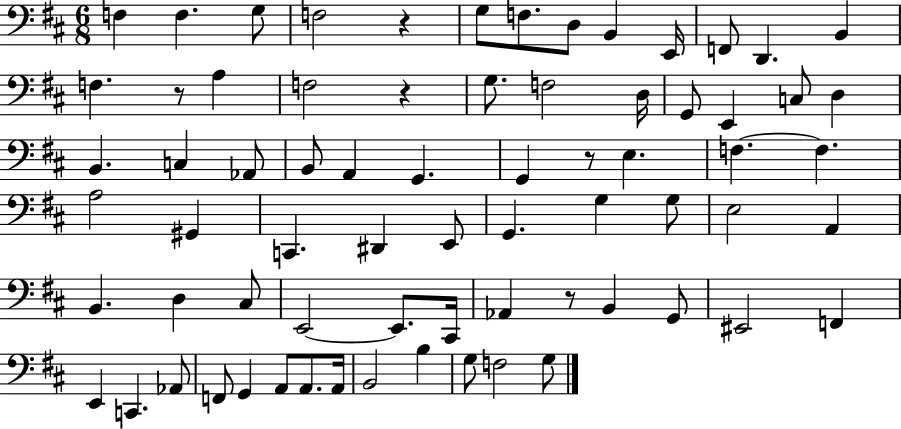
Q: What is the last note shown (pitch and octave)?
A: G3